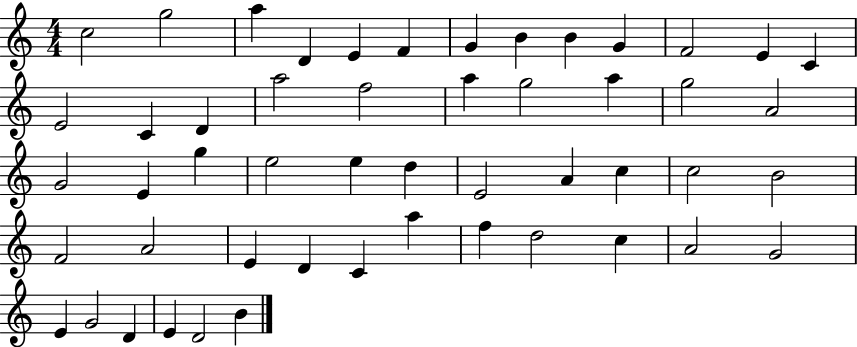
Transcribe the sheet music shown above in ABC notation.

X:1
T:
M:4/4
L:1/8
K:C
c4 g4 | a2 D2 E2 F2 | G2 B2 B2 G2 | F4 E2 C2 |
E4 C2 D2 | a4 f4 | a2 g4 a2 | g4 A4 |
G4 E2 g2 | e4 e2 d2 | E4 A2 c2 | c4 B4 |
F4 A4 | E2 D2 C2 a2 | f2 d4 c2 | A4 G4 |
E2 G4 D2 | E2 D4 B2 |]